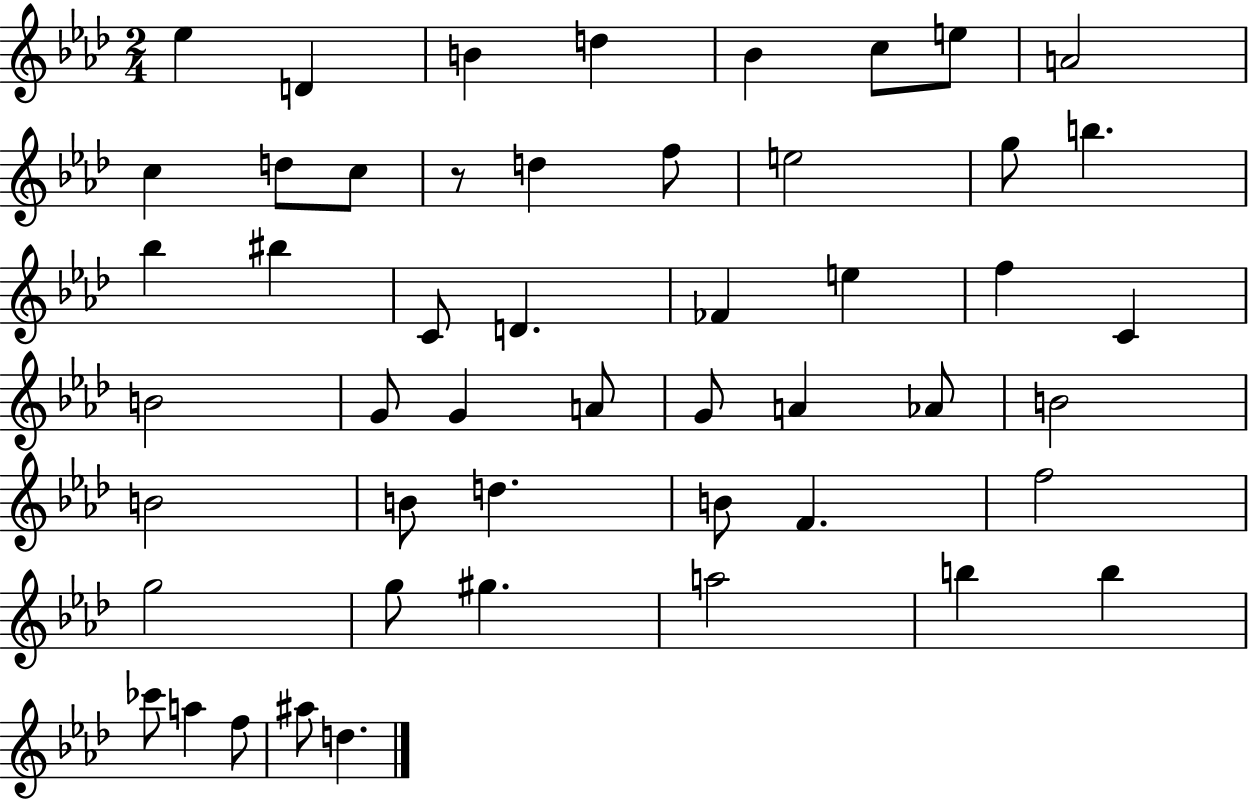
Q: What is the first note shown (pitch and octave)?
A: Eb5